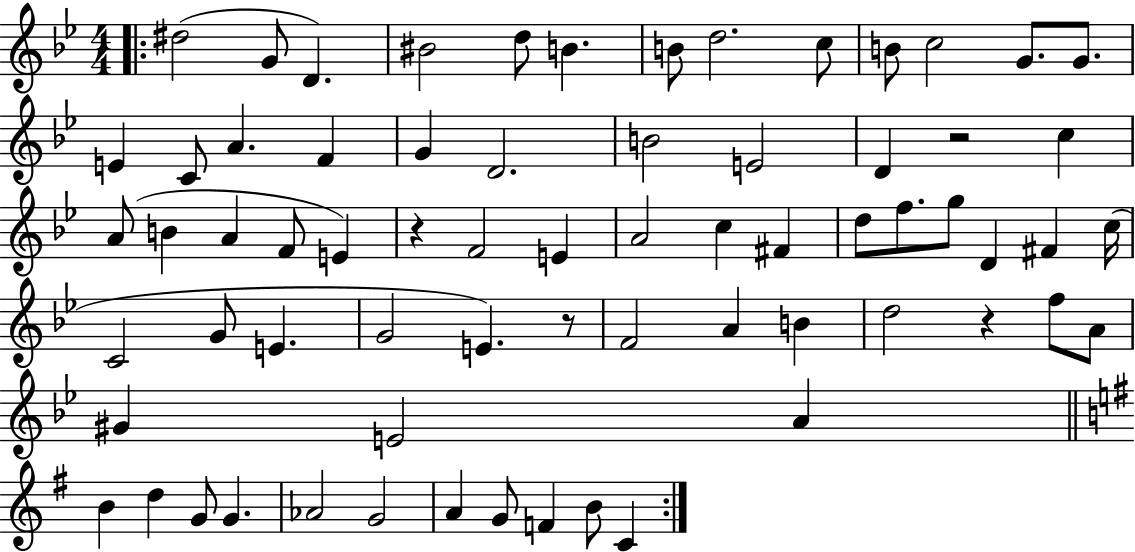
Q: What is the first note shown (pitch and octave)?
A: D#5